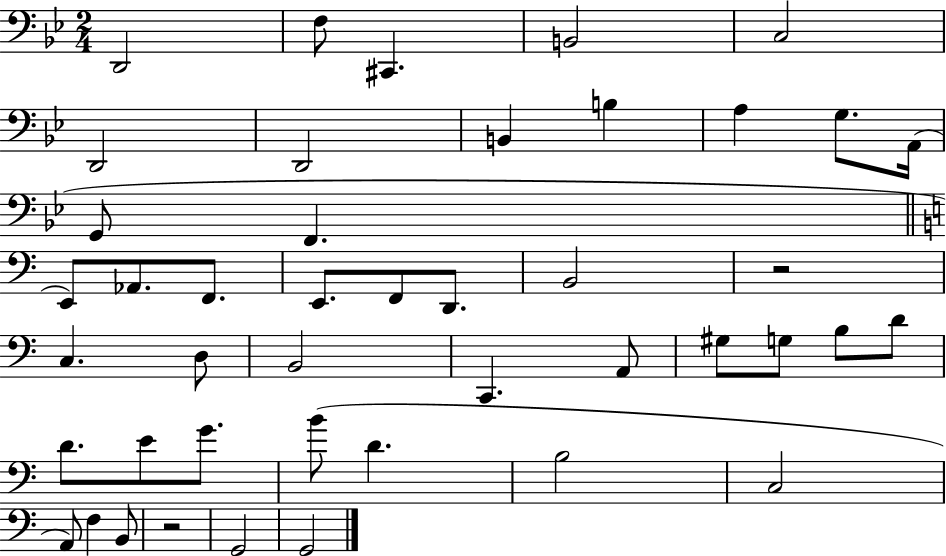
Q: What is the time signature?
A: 2/4